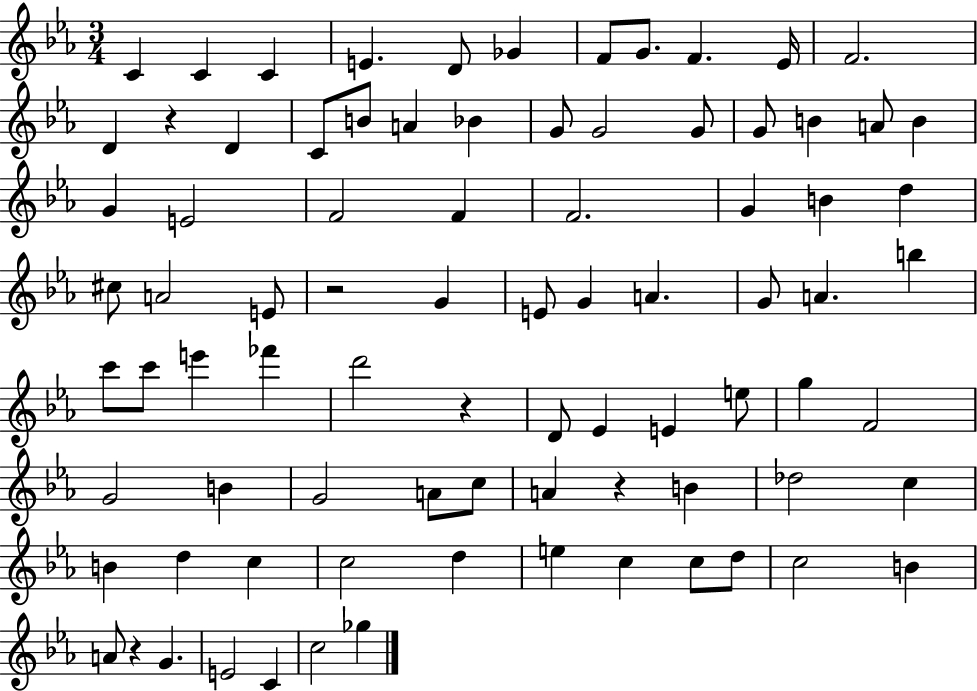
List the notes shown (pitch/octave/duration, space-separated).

C4/q C4/q C4/q E4/q. D4/e Gb4/q F4/e G4/e. F4/q. Eb4/s F4/h. D4/q R/q D4/q C4/e B4/e A4/q Bb4/q G4/e G4/h G4/e G4/e B4/q A4/e B4/q G4/q E4/h F4/h F4/q F4/h. G4/q B4/q D5/q C#5/e A4/h E4/e R/h G4/q E4/e G4/q A4/q. G4/e A4/q. B5/q C6/e C6/e E6/q Fb6/q D6/h R/q D4/e Eb4/q E4/q E5/e G5/q F4/h G4/h B4/q G4/h A4/e C5/e A4/q R/q B4/q Db5/h C5/q B4/q D5/q C5/q C5/h D5/q E5/q C5/q C5/e D5/e C5/h B4/q A4/e R/q G4/q. E4/h C4/q C5/h Gb5/q